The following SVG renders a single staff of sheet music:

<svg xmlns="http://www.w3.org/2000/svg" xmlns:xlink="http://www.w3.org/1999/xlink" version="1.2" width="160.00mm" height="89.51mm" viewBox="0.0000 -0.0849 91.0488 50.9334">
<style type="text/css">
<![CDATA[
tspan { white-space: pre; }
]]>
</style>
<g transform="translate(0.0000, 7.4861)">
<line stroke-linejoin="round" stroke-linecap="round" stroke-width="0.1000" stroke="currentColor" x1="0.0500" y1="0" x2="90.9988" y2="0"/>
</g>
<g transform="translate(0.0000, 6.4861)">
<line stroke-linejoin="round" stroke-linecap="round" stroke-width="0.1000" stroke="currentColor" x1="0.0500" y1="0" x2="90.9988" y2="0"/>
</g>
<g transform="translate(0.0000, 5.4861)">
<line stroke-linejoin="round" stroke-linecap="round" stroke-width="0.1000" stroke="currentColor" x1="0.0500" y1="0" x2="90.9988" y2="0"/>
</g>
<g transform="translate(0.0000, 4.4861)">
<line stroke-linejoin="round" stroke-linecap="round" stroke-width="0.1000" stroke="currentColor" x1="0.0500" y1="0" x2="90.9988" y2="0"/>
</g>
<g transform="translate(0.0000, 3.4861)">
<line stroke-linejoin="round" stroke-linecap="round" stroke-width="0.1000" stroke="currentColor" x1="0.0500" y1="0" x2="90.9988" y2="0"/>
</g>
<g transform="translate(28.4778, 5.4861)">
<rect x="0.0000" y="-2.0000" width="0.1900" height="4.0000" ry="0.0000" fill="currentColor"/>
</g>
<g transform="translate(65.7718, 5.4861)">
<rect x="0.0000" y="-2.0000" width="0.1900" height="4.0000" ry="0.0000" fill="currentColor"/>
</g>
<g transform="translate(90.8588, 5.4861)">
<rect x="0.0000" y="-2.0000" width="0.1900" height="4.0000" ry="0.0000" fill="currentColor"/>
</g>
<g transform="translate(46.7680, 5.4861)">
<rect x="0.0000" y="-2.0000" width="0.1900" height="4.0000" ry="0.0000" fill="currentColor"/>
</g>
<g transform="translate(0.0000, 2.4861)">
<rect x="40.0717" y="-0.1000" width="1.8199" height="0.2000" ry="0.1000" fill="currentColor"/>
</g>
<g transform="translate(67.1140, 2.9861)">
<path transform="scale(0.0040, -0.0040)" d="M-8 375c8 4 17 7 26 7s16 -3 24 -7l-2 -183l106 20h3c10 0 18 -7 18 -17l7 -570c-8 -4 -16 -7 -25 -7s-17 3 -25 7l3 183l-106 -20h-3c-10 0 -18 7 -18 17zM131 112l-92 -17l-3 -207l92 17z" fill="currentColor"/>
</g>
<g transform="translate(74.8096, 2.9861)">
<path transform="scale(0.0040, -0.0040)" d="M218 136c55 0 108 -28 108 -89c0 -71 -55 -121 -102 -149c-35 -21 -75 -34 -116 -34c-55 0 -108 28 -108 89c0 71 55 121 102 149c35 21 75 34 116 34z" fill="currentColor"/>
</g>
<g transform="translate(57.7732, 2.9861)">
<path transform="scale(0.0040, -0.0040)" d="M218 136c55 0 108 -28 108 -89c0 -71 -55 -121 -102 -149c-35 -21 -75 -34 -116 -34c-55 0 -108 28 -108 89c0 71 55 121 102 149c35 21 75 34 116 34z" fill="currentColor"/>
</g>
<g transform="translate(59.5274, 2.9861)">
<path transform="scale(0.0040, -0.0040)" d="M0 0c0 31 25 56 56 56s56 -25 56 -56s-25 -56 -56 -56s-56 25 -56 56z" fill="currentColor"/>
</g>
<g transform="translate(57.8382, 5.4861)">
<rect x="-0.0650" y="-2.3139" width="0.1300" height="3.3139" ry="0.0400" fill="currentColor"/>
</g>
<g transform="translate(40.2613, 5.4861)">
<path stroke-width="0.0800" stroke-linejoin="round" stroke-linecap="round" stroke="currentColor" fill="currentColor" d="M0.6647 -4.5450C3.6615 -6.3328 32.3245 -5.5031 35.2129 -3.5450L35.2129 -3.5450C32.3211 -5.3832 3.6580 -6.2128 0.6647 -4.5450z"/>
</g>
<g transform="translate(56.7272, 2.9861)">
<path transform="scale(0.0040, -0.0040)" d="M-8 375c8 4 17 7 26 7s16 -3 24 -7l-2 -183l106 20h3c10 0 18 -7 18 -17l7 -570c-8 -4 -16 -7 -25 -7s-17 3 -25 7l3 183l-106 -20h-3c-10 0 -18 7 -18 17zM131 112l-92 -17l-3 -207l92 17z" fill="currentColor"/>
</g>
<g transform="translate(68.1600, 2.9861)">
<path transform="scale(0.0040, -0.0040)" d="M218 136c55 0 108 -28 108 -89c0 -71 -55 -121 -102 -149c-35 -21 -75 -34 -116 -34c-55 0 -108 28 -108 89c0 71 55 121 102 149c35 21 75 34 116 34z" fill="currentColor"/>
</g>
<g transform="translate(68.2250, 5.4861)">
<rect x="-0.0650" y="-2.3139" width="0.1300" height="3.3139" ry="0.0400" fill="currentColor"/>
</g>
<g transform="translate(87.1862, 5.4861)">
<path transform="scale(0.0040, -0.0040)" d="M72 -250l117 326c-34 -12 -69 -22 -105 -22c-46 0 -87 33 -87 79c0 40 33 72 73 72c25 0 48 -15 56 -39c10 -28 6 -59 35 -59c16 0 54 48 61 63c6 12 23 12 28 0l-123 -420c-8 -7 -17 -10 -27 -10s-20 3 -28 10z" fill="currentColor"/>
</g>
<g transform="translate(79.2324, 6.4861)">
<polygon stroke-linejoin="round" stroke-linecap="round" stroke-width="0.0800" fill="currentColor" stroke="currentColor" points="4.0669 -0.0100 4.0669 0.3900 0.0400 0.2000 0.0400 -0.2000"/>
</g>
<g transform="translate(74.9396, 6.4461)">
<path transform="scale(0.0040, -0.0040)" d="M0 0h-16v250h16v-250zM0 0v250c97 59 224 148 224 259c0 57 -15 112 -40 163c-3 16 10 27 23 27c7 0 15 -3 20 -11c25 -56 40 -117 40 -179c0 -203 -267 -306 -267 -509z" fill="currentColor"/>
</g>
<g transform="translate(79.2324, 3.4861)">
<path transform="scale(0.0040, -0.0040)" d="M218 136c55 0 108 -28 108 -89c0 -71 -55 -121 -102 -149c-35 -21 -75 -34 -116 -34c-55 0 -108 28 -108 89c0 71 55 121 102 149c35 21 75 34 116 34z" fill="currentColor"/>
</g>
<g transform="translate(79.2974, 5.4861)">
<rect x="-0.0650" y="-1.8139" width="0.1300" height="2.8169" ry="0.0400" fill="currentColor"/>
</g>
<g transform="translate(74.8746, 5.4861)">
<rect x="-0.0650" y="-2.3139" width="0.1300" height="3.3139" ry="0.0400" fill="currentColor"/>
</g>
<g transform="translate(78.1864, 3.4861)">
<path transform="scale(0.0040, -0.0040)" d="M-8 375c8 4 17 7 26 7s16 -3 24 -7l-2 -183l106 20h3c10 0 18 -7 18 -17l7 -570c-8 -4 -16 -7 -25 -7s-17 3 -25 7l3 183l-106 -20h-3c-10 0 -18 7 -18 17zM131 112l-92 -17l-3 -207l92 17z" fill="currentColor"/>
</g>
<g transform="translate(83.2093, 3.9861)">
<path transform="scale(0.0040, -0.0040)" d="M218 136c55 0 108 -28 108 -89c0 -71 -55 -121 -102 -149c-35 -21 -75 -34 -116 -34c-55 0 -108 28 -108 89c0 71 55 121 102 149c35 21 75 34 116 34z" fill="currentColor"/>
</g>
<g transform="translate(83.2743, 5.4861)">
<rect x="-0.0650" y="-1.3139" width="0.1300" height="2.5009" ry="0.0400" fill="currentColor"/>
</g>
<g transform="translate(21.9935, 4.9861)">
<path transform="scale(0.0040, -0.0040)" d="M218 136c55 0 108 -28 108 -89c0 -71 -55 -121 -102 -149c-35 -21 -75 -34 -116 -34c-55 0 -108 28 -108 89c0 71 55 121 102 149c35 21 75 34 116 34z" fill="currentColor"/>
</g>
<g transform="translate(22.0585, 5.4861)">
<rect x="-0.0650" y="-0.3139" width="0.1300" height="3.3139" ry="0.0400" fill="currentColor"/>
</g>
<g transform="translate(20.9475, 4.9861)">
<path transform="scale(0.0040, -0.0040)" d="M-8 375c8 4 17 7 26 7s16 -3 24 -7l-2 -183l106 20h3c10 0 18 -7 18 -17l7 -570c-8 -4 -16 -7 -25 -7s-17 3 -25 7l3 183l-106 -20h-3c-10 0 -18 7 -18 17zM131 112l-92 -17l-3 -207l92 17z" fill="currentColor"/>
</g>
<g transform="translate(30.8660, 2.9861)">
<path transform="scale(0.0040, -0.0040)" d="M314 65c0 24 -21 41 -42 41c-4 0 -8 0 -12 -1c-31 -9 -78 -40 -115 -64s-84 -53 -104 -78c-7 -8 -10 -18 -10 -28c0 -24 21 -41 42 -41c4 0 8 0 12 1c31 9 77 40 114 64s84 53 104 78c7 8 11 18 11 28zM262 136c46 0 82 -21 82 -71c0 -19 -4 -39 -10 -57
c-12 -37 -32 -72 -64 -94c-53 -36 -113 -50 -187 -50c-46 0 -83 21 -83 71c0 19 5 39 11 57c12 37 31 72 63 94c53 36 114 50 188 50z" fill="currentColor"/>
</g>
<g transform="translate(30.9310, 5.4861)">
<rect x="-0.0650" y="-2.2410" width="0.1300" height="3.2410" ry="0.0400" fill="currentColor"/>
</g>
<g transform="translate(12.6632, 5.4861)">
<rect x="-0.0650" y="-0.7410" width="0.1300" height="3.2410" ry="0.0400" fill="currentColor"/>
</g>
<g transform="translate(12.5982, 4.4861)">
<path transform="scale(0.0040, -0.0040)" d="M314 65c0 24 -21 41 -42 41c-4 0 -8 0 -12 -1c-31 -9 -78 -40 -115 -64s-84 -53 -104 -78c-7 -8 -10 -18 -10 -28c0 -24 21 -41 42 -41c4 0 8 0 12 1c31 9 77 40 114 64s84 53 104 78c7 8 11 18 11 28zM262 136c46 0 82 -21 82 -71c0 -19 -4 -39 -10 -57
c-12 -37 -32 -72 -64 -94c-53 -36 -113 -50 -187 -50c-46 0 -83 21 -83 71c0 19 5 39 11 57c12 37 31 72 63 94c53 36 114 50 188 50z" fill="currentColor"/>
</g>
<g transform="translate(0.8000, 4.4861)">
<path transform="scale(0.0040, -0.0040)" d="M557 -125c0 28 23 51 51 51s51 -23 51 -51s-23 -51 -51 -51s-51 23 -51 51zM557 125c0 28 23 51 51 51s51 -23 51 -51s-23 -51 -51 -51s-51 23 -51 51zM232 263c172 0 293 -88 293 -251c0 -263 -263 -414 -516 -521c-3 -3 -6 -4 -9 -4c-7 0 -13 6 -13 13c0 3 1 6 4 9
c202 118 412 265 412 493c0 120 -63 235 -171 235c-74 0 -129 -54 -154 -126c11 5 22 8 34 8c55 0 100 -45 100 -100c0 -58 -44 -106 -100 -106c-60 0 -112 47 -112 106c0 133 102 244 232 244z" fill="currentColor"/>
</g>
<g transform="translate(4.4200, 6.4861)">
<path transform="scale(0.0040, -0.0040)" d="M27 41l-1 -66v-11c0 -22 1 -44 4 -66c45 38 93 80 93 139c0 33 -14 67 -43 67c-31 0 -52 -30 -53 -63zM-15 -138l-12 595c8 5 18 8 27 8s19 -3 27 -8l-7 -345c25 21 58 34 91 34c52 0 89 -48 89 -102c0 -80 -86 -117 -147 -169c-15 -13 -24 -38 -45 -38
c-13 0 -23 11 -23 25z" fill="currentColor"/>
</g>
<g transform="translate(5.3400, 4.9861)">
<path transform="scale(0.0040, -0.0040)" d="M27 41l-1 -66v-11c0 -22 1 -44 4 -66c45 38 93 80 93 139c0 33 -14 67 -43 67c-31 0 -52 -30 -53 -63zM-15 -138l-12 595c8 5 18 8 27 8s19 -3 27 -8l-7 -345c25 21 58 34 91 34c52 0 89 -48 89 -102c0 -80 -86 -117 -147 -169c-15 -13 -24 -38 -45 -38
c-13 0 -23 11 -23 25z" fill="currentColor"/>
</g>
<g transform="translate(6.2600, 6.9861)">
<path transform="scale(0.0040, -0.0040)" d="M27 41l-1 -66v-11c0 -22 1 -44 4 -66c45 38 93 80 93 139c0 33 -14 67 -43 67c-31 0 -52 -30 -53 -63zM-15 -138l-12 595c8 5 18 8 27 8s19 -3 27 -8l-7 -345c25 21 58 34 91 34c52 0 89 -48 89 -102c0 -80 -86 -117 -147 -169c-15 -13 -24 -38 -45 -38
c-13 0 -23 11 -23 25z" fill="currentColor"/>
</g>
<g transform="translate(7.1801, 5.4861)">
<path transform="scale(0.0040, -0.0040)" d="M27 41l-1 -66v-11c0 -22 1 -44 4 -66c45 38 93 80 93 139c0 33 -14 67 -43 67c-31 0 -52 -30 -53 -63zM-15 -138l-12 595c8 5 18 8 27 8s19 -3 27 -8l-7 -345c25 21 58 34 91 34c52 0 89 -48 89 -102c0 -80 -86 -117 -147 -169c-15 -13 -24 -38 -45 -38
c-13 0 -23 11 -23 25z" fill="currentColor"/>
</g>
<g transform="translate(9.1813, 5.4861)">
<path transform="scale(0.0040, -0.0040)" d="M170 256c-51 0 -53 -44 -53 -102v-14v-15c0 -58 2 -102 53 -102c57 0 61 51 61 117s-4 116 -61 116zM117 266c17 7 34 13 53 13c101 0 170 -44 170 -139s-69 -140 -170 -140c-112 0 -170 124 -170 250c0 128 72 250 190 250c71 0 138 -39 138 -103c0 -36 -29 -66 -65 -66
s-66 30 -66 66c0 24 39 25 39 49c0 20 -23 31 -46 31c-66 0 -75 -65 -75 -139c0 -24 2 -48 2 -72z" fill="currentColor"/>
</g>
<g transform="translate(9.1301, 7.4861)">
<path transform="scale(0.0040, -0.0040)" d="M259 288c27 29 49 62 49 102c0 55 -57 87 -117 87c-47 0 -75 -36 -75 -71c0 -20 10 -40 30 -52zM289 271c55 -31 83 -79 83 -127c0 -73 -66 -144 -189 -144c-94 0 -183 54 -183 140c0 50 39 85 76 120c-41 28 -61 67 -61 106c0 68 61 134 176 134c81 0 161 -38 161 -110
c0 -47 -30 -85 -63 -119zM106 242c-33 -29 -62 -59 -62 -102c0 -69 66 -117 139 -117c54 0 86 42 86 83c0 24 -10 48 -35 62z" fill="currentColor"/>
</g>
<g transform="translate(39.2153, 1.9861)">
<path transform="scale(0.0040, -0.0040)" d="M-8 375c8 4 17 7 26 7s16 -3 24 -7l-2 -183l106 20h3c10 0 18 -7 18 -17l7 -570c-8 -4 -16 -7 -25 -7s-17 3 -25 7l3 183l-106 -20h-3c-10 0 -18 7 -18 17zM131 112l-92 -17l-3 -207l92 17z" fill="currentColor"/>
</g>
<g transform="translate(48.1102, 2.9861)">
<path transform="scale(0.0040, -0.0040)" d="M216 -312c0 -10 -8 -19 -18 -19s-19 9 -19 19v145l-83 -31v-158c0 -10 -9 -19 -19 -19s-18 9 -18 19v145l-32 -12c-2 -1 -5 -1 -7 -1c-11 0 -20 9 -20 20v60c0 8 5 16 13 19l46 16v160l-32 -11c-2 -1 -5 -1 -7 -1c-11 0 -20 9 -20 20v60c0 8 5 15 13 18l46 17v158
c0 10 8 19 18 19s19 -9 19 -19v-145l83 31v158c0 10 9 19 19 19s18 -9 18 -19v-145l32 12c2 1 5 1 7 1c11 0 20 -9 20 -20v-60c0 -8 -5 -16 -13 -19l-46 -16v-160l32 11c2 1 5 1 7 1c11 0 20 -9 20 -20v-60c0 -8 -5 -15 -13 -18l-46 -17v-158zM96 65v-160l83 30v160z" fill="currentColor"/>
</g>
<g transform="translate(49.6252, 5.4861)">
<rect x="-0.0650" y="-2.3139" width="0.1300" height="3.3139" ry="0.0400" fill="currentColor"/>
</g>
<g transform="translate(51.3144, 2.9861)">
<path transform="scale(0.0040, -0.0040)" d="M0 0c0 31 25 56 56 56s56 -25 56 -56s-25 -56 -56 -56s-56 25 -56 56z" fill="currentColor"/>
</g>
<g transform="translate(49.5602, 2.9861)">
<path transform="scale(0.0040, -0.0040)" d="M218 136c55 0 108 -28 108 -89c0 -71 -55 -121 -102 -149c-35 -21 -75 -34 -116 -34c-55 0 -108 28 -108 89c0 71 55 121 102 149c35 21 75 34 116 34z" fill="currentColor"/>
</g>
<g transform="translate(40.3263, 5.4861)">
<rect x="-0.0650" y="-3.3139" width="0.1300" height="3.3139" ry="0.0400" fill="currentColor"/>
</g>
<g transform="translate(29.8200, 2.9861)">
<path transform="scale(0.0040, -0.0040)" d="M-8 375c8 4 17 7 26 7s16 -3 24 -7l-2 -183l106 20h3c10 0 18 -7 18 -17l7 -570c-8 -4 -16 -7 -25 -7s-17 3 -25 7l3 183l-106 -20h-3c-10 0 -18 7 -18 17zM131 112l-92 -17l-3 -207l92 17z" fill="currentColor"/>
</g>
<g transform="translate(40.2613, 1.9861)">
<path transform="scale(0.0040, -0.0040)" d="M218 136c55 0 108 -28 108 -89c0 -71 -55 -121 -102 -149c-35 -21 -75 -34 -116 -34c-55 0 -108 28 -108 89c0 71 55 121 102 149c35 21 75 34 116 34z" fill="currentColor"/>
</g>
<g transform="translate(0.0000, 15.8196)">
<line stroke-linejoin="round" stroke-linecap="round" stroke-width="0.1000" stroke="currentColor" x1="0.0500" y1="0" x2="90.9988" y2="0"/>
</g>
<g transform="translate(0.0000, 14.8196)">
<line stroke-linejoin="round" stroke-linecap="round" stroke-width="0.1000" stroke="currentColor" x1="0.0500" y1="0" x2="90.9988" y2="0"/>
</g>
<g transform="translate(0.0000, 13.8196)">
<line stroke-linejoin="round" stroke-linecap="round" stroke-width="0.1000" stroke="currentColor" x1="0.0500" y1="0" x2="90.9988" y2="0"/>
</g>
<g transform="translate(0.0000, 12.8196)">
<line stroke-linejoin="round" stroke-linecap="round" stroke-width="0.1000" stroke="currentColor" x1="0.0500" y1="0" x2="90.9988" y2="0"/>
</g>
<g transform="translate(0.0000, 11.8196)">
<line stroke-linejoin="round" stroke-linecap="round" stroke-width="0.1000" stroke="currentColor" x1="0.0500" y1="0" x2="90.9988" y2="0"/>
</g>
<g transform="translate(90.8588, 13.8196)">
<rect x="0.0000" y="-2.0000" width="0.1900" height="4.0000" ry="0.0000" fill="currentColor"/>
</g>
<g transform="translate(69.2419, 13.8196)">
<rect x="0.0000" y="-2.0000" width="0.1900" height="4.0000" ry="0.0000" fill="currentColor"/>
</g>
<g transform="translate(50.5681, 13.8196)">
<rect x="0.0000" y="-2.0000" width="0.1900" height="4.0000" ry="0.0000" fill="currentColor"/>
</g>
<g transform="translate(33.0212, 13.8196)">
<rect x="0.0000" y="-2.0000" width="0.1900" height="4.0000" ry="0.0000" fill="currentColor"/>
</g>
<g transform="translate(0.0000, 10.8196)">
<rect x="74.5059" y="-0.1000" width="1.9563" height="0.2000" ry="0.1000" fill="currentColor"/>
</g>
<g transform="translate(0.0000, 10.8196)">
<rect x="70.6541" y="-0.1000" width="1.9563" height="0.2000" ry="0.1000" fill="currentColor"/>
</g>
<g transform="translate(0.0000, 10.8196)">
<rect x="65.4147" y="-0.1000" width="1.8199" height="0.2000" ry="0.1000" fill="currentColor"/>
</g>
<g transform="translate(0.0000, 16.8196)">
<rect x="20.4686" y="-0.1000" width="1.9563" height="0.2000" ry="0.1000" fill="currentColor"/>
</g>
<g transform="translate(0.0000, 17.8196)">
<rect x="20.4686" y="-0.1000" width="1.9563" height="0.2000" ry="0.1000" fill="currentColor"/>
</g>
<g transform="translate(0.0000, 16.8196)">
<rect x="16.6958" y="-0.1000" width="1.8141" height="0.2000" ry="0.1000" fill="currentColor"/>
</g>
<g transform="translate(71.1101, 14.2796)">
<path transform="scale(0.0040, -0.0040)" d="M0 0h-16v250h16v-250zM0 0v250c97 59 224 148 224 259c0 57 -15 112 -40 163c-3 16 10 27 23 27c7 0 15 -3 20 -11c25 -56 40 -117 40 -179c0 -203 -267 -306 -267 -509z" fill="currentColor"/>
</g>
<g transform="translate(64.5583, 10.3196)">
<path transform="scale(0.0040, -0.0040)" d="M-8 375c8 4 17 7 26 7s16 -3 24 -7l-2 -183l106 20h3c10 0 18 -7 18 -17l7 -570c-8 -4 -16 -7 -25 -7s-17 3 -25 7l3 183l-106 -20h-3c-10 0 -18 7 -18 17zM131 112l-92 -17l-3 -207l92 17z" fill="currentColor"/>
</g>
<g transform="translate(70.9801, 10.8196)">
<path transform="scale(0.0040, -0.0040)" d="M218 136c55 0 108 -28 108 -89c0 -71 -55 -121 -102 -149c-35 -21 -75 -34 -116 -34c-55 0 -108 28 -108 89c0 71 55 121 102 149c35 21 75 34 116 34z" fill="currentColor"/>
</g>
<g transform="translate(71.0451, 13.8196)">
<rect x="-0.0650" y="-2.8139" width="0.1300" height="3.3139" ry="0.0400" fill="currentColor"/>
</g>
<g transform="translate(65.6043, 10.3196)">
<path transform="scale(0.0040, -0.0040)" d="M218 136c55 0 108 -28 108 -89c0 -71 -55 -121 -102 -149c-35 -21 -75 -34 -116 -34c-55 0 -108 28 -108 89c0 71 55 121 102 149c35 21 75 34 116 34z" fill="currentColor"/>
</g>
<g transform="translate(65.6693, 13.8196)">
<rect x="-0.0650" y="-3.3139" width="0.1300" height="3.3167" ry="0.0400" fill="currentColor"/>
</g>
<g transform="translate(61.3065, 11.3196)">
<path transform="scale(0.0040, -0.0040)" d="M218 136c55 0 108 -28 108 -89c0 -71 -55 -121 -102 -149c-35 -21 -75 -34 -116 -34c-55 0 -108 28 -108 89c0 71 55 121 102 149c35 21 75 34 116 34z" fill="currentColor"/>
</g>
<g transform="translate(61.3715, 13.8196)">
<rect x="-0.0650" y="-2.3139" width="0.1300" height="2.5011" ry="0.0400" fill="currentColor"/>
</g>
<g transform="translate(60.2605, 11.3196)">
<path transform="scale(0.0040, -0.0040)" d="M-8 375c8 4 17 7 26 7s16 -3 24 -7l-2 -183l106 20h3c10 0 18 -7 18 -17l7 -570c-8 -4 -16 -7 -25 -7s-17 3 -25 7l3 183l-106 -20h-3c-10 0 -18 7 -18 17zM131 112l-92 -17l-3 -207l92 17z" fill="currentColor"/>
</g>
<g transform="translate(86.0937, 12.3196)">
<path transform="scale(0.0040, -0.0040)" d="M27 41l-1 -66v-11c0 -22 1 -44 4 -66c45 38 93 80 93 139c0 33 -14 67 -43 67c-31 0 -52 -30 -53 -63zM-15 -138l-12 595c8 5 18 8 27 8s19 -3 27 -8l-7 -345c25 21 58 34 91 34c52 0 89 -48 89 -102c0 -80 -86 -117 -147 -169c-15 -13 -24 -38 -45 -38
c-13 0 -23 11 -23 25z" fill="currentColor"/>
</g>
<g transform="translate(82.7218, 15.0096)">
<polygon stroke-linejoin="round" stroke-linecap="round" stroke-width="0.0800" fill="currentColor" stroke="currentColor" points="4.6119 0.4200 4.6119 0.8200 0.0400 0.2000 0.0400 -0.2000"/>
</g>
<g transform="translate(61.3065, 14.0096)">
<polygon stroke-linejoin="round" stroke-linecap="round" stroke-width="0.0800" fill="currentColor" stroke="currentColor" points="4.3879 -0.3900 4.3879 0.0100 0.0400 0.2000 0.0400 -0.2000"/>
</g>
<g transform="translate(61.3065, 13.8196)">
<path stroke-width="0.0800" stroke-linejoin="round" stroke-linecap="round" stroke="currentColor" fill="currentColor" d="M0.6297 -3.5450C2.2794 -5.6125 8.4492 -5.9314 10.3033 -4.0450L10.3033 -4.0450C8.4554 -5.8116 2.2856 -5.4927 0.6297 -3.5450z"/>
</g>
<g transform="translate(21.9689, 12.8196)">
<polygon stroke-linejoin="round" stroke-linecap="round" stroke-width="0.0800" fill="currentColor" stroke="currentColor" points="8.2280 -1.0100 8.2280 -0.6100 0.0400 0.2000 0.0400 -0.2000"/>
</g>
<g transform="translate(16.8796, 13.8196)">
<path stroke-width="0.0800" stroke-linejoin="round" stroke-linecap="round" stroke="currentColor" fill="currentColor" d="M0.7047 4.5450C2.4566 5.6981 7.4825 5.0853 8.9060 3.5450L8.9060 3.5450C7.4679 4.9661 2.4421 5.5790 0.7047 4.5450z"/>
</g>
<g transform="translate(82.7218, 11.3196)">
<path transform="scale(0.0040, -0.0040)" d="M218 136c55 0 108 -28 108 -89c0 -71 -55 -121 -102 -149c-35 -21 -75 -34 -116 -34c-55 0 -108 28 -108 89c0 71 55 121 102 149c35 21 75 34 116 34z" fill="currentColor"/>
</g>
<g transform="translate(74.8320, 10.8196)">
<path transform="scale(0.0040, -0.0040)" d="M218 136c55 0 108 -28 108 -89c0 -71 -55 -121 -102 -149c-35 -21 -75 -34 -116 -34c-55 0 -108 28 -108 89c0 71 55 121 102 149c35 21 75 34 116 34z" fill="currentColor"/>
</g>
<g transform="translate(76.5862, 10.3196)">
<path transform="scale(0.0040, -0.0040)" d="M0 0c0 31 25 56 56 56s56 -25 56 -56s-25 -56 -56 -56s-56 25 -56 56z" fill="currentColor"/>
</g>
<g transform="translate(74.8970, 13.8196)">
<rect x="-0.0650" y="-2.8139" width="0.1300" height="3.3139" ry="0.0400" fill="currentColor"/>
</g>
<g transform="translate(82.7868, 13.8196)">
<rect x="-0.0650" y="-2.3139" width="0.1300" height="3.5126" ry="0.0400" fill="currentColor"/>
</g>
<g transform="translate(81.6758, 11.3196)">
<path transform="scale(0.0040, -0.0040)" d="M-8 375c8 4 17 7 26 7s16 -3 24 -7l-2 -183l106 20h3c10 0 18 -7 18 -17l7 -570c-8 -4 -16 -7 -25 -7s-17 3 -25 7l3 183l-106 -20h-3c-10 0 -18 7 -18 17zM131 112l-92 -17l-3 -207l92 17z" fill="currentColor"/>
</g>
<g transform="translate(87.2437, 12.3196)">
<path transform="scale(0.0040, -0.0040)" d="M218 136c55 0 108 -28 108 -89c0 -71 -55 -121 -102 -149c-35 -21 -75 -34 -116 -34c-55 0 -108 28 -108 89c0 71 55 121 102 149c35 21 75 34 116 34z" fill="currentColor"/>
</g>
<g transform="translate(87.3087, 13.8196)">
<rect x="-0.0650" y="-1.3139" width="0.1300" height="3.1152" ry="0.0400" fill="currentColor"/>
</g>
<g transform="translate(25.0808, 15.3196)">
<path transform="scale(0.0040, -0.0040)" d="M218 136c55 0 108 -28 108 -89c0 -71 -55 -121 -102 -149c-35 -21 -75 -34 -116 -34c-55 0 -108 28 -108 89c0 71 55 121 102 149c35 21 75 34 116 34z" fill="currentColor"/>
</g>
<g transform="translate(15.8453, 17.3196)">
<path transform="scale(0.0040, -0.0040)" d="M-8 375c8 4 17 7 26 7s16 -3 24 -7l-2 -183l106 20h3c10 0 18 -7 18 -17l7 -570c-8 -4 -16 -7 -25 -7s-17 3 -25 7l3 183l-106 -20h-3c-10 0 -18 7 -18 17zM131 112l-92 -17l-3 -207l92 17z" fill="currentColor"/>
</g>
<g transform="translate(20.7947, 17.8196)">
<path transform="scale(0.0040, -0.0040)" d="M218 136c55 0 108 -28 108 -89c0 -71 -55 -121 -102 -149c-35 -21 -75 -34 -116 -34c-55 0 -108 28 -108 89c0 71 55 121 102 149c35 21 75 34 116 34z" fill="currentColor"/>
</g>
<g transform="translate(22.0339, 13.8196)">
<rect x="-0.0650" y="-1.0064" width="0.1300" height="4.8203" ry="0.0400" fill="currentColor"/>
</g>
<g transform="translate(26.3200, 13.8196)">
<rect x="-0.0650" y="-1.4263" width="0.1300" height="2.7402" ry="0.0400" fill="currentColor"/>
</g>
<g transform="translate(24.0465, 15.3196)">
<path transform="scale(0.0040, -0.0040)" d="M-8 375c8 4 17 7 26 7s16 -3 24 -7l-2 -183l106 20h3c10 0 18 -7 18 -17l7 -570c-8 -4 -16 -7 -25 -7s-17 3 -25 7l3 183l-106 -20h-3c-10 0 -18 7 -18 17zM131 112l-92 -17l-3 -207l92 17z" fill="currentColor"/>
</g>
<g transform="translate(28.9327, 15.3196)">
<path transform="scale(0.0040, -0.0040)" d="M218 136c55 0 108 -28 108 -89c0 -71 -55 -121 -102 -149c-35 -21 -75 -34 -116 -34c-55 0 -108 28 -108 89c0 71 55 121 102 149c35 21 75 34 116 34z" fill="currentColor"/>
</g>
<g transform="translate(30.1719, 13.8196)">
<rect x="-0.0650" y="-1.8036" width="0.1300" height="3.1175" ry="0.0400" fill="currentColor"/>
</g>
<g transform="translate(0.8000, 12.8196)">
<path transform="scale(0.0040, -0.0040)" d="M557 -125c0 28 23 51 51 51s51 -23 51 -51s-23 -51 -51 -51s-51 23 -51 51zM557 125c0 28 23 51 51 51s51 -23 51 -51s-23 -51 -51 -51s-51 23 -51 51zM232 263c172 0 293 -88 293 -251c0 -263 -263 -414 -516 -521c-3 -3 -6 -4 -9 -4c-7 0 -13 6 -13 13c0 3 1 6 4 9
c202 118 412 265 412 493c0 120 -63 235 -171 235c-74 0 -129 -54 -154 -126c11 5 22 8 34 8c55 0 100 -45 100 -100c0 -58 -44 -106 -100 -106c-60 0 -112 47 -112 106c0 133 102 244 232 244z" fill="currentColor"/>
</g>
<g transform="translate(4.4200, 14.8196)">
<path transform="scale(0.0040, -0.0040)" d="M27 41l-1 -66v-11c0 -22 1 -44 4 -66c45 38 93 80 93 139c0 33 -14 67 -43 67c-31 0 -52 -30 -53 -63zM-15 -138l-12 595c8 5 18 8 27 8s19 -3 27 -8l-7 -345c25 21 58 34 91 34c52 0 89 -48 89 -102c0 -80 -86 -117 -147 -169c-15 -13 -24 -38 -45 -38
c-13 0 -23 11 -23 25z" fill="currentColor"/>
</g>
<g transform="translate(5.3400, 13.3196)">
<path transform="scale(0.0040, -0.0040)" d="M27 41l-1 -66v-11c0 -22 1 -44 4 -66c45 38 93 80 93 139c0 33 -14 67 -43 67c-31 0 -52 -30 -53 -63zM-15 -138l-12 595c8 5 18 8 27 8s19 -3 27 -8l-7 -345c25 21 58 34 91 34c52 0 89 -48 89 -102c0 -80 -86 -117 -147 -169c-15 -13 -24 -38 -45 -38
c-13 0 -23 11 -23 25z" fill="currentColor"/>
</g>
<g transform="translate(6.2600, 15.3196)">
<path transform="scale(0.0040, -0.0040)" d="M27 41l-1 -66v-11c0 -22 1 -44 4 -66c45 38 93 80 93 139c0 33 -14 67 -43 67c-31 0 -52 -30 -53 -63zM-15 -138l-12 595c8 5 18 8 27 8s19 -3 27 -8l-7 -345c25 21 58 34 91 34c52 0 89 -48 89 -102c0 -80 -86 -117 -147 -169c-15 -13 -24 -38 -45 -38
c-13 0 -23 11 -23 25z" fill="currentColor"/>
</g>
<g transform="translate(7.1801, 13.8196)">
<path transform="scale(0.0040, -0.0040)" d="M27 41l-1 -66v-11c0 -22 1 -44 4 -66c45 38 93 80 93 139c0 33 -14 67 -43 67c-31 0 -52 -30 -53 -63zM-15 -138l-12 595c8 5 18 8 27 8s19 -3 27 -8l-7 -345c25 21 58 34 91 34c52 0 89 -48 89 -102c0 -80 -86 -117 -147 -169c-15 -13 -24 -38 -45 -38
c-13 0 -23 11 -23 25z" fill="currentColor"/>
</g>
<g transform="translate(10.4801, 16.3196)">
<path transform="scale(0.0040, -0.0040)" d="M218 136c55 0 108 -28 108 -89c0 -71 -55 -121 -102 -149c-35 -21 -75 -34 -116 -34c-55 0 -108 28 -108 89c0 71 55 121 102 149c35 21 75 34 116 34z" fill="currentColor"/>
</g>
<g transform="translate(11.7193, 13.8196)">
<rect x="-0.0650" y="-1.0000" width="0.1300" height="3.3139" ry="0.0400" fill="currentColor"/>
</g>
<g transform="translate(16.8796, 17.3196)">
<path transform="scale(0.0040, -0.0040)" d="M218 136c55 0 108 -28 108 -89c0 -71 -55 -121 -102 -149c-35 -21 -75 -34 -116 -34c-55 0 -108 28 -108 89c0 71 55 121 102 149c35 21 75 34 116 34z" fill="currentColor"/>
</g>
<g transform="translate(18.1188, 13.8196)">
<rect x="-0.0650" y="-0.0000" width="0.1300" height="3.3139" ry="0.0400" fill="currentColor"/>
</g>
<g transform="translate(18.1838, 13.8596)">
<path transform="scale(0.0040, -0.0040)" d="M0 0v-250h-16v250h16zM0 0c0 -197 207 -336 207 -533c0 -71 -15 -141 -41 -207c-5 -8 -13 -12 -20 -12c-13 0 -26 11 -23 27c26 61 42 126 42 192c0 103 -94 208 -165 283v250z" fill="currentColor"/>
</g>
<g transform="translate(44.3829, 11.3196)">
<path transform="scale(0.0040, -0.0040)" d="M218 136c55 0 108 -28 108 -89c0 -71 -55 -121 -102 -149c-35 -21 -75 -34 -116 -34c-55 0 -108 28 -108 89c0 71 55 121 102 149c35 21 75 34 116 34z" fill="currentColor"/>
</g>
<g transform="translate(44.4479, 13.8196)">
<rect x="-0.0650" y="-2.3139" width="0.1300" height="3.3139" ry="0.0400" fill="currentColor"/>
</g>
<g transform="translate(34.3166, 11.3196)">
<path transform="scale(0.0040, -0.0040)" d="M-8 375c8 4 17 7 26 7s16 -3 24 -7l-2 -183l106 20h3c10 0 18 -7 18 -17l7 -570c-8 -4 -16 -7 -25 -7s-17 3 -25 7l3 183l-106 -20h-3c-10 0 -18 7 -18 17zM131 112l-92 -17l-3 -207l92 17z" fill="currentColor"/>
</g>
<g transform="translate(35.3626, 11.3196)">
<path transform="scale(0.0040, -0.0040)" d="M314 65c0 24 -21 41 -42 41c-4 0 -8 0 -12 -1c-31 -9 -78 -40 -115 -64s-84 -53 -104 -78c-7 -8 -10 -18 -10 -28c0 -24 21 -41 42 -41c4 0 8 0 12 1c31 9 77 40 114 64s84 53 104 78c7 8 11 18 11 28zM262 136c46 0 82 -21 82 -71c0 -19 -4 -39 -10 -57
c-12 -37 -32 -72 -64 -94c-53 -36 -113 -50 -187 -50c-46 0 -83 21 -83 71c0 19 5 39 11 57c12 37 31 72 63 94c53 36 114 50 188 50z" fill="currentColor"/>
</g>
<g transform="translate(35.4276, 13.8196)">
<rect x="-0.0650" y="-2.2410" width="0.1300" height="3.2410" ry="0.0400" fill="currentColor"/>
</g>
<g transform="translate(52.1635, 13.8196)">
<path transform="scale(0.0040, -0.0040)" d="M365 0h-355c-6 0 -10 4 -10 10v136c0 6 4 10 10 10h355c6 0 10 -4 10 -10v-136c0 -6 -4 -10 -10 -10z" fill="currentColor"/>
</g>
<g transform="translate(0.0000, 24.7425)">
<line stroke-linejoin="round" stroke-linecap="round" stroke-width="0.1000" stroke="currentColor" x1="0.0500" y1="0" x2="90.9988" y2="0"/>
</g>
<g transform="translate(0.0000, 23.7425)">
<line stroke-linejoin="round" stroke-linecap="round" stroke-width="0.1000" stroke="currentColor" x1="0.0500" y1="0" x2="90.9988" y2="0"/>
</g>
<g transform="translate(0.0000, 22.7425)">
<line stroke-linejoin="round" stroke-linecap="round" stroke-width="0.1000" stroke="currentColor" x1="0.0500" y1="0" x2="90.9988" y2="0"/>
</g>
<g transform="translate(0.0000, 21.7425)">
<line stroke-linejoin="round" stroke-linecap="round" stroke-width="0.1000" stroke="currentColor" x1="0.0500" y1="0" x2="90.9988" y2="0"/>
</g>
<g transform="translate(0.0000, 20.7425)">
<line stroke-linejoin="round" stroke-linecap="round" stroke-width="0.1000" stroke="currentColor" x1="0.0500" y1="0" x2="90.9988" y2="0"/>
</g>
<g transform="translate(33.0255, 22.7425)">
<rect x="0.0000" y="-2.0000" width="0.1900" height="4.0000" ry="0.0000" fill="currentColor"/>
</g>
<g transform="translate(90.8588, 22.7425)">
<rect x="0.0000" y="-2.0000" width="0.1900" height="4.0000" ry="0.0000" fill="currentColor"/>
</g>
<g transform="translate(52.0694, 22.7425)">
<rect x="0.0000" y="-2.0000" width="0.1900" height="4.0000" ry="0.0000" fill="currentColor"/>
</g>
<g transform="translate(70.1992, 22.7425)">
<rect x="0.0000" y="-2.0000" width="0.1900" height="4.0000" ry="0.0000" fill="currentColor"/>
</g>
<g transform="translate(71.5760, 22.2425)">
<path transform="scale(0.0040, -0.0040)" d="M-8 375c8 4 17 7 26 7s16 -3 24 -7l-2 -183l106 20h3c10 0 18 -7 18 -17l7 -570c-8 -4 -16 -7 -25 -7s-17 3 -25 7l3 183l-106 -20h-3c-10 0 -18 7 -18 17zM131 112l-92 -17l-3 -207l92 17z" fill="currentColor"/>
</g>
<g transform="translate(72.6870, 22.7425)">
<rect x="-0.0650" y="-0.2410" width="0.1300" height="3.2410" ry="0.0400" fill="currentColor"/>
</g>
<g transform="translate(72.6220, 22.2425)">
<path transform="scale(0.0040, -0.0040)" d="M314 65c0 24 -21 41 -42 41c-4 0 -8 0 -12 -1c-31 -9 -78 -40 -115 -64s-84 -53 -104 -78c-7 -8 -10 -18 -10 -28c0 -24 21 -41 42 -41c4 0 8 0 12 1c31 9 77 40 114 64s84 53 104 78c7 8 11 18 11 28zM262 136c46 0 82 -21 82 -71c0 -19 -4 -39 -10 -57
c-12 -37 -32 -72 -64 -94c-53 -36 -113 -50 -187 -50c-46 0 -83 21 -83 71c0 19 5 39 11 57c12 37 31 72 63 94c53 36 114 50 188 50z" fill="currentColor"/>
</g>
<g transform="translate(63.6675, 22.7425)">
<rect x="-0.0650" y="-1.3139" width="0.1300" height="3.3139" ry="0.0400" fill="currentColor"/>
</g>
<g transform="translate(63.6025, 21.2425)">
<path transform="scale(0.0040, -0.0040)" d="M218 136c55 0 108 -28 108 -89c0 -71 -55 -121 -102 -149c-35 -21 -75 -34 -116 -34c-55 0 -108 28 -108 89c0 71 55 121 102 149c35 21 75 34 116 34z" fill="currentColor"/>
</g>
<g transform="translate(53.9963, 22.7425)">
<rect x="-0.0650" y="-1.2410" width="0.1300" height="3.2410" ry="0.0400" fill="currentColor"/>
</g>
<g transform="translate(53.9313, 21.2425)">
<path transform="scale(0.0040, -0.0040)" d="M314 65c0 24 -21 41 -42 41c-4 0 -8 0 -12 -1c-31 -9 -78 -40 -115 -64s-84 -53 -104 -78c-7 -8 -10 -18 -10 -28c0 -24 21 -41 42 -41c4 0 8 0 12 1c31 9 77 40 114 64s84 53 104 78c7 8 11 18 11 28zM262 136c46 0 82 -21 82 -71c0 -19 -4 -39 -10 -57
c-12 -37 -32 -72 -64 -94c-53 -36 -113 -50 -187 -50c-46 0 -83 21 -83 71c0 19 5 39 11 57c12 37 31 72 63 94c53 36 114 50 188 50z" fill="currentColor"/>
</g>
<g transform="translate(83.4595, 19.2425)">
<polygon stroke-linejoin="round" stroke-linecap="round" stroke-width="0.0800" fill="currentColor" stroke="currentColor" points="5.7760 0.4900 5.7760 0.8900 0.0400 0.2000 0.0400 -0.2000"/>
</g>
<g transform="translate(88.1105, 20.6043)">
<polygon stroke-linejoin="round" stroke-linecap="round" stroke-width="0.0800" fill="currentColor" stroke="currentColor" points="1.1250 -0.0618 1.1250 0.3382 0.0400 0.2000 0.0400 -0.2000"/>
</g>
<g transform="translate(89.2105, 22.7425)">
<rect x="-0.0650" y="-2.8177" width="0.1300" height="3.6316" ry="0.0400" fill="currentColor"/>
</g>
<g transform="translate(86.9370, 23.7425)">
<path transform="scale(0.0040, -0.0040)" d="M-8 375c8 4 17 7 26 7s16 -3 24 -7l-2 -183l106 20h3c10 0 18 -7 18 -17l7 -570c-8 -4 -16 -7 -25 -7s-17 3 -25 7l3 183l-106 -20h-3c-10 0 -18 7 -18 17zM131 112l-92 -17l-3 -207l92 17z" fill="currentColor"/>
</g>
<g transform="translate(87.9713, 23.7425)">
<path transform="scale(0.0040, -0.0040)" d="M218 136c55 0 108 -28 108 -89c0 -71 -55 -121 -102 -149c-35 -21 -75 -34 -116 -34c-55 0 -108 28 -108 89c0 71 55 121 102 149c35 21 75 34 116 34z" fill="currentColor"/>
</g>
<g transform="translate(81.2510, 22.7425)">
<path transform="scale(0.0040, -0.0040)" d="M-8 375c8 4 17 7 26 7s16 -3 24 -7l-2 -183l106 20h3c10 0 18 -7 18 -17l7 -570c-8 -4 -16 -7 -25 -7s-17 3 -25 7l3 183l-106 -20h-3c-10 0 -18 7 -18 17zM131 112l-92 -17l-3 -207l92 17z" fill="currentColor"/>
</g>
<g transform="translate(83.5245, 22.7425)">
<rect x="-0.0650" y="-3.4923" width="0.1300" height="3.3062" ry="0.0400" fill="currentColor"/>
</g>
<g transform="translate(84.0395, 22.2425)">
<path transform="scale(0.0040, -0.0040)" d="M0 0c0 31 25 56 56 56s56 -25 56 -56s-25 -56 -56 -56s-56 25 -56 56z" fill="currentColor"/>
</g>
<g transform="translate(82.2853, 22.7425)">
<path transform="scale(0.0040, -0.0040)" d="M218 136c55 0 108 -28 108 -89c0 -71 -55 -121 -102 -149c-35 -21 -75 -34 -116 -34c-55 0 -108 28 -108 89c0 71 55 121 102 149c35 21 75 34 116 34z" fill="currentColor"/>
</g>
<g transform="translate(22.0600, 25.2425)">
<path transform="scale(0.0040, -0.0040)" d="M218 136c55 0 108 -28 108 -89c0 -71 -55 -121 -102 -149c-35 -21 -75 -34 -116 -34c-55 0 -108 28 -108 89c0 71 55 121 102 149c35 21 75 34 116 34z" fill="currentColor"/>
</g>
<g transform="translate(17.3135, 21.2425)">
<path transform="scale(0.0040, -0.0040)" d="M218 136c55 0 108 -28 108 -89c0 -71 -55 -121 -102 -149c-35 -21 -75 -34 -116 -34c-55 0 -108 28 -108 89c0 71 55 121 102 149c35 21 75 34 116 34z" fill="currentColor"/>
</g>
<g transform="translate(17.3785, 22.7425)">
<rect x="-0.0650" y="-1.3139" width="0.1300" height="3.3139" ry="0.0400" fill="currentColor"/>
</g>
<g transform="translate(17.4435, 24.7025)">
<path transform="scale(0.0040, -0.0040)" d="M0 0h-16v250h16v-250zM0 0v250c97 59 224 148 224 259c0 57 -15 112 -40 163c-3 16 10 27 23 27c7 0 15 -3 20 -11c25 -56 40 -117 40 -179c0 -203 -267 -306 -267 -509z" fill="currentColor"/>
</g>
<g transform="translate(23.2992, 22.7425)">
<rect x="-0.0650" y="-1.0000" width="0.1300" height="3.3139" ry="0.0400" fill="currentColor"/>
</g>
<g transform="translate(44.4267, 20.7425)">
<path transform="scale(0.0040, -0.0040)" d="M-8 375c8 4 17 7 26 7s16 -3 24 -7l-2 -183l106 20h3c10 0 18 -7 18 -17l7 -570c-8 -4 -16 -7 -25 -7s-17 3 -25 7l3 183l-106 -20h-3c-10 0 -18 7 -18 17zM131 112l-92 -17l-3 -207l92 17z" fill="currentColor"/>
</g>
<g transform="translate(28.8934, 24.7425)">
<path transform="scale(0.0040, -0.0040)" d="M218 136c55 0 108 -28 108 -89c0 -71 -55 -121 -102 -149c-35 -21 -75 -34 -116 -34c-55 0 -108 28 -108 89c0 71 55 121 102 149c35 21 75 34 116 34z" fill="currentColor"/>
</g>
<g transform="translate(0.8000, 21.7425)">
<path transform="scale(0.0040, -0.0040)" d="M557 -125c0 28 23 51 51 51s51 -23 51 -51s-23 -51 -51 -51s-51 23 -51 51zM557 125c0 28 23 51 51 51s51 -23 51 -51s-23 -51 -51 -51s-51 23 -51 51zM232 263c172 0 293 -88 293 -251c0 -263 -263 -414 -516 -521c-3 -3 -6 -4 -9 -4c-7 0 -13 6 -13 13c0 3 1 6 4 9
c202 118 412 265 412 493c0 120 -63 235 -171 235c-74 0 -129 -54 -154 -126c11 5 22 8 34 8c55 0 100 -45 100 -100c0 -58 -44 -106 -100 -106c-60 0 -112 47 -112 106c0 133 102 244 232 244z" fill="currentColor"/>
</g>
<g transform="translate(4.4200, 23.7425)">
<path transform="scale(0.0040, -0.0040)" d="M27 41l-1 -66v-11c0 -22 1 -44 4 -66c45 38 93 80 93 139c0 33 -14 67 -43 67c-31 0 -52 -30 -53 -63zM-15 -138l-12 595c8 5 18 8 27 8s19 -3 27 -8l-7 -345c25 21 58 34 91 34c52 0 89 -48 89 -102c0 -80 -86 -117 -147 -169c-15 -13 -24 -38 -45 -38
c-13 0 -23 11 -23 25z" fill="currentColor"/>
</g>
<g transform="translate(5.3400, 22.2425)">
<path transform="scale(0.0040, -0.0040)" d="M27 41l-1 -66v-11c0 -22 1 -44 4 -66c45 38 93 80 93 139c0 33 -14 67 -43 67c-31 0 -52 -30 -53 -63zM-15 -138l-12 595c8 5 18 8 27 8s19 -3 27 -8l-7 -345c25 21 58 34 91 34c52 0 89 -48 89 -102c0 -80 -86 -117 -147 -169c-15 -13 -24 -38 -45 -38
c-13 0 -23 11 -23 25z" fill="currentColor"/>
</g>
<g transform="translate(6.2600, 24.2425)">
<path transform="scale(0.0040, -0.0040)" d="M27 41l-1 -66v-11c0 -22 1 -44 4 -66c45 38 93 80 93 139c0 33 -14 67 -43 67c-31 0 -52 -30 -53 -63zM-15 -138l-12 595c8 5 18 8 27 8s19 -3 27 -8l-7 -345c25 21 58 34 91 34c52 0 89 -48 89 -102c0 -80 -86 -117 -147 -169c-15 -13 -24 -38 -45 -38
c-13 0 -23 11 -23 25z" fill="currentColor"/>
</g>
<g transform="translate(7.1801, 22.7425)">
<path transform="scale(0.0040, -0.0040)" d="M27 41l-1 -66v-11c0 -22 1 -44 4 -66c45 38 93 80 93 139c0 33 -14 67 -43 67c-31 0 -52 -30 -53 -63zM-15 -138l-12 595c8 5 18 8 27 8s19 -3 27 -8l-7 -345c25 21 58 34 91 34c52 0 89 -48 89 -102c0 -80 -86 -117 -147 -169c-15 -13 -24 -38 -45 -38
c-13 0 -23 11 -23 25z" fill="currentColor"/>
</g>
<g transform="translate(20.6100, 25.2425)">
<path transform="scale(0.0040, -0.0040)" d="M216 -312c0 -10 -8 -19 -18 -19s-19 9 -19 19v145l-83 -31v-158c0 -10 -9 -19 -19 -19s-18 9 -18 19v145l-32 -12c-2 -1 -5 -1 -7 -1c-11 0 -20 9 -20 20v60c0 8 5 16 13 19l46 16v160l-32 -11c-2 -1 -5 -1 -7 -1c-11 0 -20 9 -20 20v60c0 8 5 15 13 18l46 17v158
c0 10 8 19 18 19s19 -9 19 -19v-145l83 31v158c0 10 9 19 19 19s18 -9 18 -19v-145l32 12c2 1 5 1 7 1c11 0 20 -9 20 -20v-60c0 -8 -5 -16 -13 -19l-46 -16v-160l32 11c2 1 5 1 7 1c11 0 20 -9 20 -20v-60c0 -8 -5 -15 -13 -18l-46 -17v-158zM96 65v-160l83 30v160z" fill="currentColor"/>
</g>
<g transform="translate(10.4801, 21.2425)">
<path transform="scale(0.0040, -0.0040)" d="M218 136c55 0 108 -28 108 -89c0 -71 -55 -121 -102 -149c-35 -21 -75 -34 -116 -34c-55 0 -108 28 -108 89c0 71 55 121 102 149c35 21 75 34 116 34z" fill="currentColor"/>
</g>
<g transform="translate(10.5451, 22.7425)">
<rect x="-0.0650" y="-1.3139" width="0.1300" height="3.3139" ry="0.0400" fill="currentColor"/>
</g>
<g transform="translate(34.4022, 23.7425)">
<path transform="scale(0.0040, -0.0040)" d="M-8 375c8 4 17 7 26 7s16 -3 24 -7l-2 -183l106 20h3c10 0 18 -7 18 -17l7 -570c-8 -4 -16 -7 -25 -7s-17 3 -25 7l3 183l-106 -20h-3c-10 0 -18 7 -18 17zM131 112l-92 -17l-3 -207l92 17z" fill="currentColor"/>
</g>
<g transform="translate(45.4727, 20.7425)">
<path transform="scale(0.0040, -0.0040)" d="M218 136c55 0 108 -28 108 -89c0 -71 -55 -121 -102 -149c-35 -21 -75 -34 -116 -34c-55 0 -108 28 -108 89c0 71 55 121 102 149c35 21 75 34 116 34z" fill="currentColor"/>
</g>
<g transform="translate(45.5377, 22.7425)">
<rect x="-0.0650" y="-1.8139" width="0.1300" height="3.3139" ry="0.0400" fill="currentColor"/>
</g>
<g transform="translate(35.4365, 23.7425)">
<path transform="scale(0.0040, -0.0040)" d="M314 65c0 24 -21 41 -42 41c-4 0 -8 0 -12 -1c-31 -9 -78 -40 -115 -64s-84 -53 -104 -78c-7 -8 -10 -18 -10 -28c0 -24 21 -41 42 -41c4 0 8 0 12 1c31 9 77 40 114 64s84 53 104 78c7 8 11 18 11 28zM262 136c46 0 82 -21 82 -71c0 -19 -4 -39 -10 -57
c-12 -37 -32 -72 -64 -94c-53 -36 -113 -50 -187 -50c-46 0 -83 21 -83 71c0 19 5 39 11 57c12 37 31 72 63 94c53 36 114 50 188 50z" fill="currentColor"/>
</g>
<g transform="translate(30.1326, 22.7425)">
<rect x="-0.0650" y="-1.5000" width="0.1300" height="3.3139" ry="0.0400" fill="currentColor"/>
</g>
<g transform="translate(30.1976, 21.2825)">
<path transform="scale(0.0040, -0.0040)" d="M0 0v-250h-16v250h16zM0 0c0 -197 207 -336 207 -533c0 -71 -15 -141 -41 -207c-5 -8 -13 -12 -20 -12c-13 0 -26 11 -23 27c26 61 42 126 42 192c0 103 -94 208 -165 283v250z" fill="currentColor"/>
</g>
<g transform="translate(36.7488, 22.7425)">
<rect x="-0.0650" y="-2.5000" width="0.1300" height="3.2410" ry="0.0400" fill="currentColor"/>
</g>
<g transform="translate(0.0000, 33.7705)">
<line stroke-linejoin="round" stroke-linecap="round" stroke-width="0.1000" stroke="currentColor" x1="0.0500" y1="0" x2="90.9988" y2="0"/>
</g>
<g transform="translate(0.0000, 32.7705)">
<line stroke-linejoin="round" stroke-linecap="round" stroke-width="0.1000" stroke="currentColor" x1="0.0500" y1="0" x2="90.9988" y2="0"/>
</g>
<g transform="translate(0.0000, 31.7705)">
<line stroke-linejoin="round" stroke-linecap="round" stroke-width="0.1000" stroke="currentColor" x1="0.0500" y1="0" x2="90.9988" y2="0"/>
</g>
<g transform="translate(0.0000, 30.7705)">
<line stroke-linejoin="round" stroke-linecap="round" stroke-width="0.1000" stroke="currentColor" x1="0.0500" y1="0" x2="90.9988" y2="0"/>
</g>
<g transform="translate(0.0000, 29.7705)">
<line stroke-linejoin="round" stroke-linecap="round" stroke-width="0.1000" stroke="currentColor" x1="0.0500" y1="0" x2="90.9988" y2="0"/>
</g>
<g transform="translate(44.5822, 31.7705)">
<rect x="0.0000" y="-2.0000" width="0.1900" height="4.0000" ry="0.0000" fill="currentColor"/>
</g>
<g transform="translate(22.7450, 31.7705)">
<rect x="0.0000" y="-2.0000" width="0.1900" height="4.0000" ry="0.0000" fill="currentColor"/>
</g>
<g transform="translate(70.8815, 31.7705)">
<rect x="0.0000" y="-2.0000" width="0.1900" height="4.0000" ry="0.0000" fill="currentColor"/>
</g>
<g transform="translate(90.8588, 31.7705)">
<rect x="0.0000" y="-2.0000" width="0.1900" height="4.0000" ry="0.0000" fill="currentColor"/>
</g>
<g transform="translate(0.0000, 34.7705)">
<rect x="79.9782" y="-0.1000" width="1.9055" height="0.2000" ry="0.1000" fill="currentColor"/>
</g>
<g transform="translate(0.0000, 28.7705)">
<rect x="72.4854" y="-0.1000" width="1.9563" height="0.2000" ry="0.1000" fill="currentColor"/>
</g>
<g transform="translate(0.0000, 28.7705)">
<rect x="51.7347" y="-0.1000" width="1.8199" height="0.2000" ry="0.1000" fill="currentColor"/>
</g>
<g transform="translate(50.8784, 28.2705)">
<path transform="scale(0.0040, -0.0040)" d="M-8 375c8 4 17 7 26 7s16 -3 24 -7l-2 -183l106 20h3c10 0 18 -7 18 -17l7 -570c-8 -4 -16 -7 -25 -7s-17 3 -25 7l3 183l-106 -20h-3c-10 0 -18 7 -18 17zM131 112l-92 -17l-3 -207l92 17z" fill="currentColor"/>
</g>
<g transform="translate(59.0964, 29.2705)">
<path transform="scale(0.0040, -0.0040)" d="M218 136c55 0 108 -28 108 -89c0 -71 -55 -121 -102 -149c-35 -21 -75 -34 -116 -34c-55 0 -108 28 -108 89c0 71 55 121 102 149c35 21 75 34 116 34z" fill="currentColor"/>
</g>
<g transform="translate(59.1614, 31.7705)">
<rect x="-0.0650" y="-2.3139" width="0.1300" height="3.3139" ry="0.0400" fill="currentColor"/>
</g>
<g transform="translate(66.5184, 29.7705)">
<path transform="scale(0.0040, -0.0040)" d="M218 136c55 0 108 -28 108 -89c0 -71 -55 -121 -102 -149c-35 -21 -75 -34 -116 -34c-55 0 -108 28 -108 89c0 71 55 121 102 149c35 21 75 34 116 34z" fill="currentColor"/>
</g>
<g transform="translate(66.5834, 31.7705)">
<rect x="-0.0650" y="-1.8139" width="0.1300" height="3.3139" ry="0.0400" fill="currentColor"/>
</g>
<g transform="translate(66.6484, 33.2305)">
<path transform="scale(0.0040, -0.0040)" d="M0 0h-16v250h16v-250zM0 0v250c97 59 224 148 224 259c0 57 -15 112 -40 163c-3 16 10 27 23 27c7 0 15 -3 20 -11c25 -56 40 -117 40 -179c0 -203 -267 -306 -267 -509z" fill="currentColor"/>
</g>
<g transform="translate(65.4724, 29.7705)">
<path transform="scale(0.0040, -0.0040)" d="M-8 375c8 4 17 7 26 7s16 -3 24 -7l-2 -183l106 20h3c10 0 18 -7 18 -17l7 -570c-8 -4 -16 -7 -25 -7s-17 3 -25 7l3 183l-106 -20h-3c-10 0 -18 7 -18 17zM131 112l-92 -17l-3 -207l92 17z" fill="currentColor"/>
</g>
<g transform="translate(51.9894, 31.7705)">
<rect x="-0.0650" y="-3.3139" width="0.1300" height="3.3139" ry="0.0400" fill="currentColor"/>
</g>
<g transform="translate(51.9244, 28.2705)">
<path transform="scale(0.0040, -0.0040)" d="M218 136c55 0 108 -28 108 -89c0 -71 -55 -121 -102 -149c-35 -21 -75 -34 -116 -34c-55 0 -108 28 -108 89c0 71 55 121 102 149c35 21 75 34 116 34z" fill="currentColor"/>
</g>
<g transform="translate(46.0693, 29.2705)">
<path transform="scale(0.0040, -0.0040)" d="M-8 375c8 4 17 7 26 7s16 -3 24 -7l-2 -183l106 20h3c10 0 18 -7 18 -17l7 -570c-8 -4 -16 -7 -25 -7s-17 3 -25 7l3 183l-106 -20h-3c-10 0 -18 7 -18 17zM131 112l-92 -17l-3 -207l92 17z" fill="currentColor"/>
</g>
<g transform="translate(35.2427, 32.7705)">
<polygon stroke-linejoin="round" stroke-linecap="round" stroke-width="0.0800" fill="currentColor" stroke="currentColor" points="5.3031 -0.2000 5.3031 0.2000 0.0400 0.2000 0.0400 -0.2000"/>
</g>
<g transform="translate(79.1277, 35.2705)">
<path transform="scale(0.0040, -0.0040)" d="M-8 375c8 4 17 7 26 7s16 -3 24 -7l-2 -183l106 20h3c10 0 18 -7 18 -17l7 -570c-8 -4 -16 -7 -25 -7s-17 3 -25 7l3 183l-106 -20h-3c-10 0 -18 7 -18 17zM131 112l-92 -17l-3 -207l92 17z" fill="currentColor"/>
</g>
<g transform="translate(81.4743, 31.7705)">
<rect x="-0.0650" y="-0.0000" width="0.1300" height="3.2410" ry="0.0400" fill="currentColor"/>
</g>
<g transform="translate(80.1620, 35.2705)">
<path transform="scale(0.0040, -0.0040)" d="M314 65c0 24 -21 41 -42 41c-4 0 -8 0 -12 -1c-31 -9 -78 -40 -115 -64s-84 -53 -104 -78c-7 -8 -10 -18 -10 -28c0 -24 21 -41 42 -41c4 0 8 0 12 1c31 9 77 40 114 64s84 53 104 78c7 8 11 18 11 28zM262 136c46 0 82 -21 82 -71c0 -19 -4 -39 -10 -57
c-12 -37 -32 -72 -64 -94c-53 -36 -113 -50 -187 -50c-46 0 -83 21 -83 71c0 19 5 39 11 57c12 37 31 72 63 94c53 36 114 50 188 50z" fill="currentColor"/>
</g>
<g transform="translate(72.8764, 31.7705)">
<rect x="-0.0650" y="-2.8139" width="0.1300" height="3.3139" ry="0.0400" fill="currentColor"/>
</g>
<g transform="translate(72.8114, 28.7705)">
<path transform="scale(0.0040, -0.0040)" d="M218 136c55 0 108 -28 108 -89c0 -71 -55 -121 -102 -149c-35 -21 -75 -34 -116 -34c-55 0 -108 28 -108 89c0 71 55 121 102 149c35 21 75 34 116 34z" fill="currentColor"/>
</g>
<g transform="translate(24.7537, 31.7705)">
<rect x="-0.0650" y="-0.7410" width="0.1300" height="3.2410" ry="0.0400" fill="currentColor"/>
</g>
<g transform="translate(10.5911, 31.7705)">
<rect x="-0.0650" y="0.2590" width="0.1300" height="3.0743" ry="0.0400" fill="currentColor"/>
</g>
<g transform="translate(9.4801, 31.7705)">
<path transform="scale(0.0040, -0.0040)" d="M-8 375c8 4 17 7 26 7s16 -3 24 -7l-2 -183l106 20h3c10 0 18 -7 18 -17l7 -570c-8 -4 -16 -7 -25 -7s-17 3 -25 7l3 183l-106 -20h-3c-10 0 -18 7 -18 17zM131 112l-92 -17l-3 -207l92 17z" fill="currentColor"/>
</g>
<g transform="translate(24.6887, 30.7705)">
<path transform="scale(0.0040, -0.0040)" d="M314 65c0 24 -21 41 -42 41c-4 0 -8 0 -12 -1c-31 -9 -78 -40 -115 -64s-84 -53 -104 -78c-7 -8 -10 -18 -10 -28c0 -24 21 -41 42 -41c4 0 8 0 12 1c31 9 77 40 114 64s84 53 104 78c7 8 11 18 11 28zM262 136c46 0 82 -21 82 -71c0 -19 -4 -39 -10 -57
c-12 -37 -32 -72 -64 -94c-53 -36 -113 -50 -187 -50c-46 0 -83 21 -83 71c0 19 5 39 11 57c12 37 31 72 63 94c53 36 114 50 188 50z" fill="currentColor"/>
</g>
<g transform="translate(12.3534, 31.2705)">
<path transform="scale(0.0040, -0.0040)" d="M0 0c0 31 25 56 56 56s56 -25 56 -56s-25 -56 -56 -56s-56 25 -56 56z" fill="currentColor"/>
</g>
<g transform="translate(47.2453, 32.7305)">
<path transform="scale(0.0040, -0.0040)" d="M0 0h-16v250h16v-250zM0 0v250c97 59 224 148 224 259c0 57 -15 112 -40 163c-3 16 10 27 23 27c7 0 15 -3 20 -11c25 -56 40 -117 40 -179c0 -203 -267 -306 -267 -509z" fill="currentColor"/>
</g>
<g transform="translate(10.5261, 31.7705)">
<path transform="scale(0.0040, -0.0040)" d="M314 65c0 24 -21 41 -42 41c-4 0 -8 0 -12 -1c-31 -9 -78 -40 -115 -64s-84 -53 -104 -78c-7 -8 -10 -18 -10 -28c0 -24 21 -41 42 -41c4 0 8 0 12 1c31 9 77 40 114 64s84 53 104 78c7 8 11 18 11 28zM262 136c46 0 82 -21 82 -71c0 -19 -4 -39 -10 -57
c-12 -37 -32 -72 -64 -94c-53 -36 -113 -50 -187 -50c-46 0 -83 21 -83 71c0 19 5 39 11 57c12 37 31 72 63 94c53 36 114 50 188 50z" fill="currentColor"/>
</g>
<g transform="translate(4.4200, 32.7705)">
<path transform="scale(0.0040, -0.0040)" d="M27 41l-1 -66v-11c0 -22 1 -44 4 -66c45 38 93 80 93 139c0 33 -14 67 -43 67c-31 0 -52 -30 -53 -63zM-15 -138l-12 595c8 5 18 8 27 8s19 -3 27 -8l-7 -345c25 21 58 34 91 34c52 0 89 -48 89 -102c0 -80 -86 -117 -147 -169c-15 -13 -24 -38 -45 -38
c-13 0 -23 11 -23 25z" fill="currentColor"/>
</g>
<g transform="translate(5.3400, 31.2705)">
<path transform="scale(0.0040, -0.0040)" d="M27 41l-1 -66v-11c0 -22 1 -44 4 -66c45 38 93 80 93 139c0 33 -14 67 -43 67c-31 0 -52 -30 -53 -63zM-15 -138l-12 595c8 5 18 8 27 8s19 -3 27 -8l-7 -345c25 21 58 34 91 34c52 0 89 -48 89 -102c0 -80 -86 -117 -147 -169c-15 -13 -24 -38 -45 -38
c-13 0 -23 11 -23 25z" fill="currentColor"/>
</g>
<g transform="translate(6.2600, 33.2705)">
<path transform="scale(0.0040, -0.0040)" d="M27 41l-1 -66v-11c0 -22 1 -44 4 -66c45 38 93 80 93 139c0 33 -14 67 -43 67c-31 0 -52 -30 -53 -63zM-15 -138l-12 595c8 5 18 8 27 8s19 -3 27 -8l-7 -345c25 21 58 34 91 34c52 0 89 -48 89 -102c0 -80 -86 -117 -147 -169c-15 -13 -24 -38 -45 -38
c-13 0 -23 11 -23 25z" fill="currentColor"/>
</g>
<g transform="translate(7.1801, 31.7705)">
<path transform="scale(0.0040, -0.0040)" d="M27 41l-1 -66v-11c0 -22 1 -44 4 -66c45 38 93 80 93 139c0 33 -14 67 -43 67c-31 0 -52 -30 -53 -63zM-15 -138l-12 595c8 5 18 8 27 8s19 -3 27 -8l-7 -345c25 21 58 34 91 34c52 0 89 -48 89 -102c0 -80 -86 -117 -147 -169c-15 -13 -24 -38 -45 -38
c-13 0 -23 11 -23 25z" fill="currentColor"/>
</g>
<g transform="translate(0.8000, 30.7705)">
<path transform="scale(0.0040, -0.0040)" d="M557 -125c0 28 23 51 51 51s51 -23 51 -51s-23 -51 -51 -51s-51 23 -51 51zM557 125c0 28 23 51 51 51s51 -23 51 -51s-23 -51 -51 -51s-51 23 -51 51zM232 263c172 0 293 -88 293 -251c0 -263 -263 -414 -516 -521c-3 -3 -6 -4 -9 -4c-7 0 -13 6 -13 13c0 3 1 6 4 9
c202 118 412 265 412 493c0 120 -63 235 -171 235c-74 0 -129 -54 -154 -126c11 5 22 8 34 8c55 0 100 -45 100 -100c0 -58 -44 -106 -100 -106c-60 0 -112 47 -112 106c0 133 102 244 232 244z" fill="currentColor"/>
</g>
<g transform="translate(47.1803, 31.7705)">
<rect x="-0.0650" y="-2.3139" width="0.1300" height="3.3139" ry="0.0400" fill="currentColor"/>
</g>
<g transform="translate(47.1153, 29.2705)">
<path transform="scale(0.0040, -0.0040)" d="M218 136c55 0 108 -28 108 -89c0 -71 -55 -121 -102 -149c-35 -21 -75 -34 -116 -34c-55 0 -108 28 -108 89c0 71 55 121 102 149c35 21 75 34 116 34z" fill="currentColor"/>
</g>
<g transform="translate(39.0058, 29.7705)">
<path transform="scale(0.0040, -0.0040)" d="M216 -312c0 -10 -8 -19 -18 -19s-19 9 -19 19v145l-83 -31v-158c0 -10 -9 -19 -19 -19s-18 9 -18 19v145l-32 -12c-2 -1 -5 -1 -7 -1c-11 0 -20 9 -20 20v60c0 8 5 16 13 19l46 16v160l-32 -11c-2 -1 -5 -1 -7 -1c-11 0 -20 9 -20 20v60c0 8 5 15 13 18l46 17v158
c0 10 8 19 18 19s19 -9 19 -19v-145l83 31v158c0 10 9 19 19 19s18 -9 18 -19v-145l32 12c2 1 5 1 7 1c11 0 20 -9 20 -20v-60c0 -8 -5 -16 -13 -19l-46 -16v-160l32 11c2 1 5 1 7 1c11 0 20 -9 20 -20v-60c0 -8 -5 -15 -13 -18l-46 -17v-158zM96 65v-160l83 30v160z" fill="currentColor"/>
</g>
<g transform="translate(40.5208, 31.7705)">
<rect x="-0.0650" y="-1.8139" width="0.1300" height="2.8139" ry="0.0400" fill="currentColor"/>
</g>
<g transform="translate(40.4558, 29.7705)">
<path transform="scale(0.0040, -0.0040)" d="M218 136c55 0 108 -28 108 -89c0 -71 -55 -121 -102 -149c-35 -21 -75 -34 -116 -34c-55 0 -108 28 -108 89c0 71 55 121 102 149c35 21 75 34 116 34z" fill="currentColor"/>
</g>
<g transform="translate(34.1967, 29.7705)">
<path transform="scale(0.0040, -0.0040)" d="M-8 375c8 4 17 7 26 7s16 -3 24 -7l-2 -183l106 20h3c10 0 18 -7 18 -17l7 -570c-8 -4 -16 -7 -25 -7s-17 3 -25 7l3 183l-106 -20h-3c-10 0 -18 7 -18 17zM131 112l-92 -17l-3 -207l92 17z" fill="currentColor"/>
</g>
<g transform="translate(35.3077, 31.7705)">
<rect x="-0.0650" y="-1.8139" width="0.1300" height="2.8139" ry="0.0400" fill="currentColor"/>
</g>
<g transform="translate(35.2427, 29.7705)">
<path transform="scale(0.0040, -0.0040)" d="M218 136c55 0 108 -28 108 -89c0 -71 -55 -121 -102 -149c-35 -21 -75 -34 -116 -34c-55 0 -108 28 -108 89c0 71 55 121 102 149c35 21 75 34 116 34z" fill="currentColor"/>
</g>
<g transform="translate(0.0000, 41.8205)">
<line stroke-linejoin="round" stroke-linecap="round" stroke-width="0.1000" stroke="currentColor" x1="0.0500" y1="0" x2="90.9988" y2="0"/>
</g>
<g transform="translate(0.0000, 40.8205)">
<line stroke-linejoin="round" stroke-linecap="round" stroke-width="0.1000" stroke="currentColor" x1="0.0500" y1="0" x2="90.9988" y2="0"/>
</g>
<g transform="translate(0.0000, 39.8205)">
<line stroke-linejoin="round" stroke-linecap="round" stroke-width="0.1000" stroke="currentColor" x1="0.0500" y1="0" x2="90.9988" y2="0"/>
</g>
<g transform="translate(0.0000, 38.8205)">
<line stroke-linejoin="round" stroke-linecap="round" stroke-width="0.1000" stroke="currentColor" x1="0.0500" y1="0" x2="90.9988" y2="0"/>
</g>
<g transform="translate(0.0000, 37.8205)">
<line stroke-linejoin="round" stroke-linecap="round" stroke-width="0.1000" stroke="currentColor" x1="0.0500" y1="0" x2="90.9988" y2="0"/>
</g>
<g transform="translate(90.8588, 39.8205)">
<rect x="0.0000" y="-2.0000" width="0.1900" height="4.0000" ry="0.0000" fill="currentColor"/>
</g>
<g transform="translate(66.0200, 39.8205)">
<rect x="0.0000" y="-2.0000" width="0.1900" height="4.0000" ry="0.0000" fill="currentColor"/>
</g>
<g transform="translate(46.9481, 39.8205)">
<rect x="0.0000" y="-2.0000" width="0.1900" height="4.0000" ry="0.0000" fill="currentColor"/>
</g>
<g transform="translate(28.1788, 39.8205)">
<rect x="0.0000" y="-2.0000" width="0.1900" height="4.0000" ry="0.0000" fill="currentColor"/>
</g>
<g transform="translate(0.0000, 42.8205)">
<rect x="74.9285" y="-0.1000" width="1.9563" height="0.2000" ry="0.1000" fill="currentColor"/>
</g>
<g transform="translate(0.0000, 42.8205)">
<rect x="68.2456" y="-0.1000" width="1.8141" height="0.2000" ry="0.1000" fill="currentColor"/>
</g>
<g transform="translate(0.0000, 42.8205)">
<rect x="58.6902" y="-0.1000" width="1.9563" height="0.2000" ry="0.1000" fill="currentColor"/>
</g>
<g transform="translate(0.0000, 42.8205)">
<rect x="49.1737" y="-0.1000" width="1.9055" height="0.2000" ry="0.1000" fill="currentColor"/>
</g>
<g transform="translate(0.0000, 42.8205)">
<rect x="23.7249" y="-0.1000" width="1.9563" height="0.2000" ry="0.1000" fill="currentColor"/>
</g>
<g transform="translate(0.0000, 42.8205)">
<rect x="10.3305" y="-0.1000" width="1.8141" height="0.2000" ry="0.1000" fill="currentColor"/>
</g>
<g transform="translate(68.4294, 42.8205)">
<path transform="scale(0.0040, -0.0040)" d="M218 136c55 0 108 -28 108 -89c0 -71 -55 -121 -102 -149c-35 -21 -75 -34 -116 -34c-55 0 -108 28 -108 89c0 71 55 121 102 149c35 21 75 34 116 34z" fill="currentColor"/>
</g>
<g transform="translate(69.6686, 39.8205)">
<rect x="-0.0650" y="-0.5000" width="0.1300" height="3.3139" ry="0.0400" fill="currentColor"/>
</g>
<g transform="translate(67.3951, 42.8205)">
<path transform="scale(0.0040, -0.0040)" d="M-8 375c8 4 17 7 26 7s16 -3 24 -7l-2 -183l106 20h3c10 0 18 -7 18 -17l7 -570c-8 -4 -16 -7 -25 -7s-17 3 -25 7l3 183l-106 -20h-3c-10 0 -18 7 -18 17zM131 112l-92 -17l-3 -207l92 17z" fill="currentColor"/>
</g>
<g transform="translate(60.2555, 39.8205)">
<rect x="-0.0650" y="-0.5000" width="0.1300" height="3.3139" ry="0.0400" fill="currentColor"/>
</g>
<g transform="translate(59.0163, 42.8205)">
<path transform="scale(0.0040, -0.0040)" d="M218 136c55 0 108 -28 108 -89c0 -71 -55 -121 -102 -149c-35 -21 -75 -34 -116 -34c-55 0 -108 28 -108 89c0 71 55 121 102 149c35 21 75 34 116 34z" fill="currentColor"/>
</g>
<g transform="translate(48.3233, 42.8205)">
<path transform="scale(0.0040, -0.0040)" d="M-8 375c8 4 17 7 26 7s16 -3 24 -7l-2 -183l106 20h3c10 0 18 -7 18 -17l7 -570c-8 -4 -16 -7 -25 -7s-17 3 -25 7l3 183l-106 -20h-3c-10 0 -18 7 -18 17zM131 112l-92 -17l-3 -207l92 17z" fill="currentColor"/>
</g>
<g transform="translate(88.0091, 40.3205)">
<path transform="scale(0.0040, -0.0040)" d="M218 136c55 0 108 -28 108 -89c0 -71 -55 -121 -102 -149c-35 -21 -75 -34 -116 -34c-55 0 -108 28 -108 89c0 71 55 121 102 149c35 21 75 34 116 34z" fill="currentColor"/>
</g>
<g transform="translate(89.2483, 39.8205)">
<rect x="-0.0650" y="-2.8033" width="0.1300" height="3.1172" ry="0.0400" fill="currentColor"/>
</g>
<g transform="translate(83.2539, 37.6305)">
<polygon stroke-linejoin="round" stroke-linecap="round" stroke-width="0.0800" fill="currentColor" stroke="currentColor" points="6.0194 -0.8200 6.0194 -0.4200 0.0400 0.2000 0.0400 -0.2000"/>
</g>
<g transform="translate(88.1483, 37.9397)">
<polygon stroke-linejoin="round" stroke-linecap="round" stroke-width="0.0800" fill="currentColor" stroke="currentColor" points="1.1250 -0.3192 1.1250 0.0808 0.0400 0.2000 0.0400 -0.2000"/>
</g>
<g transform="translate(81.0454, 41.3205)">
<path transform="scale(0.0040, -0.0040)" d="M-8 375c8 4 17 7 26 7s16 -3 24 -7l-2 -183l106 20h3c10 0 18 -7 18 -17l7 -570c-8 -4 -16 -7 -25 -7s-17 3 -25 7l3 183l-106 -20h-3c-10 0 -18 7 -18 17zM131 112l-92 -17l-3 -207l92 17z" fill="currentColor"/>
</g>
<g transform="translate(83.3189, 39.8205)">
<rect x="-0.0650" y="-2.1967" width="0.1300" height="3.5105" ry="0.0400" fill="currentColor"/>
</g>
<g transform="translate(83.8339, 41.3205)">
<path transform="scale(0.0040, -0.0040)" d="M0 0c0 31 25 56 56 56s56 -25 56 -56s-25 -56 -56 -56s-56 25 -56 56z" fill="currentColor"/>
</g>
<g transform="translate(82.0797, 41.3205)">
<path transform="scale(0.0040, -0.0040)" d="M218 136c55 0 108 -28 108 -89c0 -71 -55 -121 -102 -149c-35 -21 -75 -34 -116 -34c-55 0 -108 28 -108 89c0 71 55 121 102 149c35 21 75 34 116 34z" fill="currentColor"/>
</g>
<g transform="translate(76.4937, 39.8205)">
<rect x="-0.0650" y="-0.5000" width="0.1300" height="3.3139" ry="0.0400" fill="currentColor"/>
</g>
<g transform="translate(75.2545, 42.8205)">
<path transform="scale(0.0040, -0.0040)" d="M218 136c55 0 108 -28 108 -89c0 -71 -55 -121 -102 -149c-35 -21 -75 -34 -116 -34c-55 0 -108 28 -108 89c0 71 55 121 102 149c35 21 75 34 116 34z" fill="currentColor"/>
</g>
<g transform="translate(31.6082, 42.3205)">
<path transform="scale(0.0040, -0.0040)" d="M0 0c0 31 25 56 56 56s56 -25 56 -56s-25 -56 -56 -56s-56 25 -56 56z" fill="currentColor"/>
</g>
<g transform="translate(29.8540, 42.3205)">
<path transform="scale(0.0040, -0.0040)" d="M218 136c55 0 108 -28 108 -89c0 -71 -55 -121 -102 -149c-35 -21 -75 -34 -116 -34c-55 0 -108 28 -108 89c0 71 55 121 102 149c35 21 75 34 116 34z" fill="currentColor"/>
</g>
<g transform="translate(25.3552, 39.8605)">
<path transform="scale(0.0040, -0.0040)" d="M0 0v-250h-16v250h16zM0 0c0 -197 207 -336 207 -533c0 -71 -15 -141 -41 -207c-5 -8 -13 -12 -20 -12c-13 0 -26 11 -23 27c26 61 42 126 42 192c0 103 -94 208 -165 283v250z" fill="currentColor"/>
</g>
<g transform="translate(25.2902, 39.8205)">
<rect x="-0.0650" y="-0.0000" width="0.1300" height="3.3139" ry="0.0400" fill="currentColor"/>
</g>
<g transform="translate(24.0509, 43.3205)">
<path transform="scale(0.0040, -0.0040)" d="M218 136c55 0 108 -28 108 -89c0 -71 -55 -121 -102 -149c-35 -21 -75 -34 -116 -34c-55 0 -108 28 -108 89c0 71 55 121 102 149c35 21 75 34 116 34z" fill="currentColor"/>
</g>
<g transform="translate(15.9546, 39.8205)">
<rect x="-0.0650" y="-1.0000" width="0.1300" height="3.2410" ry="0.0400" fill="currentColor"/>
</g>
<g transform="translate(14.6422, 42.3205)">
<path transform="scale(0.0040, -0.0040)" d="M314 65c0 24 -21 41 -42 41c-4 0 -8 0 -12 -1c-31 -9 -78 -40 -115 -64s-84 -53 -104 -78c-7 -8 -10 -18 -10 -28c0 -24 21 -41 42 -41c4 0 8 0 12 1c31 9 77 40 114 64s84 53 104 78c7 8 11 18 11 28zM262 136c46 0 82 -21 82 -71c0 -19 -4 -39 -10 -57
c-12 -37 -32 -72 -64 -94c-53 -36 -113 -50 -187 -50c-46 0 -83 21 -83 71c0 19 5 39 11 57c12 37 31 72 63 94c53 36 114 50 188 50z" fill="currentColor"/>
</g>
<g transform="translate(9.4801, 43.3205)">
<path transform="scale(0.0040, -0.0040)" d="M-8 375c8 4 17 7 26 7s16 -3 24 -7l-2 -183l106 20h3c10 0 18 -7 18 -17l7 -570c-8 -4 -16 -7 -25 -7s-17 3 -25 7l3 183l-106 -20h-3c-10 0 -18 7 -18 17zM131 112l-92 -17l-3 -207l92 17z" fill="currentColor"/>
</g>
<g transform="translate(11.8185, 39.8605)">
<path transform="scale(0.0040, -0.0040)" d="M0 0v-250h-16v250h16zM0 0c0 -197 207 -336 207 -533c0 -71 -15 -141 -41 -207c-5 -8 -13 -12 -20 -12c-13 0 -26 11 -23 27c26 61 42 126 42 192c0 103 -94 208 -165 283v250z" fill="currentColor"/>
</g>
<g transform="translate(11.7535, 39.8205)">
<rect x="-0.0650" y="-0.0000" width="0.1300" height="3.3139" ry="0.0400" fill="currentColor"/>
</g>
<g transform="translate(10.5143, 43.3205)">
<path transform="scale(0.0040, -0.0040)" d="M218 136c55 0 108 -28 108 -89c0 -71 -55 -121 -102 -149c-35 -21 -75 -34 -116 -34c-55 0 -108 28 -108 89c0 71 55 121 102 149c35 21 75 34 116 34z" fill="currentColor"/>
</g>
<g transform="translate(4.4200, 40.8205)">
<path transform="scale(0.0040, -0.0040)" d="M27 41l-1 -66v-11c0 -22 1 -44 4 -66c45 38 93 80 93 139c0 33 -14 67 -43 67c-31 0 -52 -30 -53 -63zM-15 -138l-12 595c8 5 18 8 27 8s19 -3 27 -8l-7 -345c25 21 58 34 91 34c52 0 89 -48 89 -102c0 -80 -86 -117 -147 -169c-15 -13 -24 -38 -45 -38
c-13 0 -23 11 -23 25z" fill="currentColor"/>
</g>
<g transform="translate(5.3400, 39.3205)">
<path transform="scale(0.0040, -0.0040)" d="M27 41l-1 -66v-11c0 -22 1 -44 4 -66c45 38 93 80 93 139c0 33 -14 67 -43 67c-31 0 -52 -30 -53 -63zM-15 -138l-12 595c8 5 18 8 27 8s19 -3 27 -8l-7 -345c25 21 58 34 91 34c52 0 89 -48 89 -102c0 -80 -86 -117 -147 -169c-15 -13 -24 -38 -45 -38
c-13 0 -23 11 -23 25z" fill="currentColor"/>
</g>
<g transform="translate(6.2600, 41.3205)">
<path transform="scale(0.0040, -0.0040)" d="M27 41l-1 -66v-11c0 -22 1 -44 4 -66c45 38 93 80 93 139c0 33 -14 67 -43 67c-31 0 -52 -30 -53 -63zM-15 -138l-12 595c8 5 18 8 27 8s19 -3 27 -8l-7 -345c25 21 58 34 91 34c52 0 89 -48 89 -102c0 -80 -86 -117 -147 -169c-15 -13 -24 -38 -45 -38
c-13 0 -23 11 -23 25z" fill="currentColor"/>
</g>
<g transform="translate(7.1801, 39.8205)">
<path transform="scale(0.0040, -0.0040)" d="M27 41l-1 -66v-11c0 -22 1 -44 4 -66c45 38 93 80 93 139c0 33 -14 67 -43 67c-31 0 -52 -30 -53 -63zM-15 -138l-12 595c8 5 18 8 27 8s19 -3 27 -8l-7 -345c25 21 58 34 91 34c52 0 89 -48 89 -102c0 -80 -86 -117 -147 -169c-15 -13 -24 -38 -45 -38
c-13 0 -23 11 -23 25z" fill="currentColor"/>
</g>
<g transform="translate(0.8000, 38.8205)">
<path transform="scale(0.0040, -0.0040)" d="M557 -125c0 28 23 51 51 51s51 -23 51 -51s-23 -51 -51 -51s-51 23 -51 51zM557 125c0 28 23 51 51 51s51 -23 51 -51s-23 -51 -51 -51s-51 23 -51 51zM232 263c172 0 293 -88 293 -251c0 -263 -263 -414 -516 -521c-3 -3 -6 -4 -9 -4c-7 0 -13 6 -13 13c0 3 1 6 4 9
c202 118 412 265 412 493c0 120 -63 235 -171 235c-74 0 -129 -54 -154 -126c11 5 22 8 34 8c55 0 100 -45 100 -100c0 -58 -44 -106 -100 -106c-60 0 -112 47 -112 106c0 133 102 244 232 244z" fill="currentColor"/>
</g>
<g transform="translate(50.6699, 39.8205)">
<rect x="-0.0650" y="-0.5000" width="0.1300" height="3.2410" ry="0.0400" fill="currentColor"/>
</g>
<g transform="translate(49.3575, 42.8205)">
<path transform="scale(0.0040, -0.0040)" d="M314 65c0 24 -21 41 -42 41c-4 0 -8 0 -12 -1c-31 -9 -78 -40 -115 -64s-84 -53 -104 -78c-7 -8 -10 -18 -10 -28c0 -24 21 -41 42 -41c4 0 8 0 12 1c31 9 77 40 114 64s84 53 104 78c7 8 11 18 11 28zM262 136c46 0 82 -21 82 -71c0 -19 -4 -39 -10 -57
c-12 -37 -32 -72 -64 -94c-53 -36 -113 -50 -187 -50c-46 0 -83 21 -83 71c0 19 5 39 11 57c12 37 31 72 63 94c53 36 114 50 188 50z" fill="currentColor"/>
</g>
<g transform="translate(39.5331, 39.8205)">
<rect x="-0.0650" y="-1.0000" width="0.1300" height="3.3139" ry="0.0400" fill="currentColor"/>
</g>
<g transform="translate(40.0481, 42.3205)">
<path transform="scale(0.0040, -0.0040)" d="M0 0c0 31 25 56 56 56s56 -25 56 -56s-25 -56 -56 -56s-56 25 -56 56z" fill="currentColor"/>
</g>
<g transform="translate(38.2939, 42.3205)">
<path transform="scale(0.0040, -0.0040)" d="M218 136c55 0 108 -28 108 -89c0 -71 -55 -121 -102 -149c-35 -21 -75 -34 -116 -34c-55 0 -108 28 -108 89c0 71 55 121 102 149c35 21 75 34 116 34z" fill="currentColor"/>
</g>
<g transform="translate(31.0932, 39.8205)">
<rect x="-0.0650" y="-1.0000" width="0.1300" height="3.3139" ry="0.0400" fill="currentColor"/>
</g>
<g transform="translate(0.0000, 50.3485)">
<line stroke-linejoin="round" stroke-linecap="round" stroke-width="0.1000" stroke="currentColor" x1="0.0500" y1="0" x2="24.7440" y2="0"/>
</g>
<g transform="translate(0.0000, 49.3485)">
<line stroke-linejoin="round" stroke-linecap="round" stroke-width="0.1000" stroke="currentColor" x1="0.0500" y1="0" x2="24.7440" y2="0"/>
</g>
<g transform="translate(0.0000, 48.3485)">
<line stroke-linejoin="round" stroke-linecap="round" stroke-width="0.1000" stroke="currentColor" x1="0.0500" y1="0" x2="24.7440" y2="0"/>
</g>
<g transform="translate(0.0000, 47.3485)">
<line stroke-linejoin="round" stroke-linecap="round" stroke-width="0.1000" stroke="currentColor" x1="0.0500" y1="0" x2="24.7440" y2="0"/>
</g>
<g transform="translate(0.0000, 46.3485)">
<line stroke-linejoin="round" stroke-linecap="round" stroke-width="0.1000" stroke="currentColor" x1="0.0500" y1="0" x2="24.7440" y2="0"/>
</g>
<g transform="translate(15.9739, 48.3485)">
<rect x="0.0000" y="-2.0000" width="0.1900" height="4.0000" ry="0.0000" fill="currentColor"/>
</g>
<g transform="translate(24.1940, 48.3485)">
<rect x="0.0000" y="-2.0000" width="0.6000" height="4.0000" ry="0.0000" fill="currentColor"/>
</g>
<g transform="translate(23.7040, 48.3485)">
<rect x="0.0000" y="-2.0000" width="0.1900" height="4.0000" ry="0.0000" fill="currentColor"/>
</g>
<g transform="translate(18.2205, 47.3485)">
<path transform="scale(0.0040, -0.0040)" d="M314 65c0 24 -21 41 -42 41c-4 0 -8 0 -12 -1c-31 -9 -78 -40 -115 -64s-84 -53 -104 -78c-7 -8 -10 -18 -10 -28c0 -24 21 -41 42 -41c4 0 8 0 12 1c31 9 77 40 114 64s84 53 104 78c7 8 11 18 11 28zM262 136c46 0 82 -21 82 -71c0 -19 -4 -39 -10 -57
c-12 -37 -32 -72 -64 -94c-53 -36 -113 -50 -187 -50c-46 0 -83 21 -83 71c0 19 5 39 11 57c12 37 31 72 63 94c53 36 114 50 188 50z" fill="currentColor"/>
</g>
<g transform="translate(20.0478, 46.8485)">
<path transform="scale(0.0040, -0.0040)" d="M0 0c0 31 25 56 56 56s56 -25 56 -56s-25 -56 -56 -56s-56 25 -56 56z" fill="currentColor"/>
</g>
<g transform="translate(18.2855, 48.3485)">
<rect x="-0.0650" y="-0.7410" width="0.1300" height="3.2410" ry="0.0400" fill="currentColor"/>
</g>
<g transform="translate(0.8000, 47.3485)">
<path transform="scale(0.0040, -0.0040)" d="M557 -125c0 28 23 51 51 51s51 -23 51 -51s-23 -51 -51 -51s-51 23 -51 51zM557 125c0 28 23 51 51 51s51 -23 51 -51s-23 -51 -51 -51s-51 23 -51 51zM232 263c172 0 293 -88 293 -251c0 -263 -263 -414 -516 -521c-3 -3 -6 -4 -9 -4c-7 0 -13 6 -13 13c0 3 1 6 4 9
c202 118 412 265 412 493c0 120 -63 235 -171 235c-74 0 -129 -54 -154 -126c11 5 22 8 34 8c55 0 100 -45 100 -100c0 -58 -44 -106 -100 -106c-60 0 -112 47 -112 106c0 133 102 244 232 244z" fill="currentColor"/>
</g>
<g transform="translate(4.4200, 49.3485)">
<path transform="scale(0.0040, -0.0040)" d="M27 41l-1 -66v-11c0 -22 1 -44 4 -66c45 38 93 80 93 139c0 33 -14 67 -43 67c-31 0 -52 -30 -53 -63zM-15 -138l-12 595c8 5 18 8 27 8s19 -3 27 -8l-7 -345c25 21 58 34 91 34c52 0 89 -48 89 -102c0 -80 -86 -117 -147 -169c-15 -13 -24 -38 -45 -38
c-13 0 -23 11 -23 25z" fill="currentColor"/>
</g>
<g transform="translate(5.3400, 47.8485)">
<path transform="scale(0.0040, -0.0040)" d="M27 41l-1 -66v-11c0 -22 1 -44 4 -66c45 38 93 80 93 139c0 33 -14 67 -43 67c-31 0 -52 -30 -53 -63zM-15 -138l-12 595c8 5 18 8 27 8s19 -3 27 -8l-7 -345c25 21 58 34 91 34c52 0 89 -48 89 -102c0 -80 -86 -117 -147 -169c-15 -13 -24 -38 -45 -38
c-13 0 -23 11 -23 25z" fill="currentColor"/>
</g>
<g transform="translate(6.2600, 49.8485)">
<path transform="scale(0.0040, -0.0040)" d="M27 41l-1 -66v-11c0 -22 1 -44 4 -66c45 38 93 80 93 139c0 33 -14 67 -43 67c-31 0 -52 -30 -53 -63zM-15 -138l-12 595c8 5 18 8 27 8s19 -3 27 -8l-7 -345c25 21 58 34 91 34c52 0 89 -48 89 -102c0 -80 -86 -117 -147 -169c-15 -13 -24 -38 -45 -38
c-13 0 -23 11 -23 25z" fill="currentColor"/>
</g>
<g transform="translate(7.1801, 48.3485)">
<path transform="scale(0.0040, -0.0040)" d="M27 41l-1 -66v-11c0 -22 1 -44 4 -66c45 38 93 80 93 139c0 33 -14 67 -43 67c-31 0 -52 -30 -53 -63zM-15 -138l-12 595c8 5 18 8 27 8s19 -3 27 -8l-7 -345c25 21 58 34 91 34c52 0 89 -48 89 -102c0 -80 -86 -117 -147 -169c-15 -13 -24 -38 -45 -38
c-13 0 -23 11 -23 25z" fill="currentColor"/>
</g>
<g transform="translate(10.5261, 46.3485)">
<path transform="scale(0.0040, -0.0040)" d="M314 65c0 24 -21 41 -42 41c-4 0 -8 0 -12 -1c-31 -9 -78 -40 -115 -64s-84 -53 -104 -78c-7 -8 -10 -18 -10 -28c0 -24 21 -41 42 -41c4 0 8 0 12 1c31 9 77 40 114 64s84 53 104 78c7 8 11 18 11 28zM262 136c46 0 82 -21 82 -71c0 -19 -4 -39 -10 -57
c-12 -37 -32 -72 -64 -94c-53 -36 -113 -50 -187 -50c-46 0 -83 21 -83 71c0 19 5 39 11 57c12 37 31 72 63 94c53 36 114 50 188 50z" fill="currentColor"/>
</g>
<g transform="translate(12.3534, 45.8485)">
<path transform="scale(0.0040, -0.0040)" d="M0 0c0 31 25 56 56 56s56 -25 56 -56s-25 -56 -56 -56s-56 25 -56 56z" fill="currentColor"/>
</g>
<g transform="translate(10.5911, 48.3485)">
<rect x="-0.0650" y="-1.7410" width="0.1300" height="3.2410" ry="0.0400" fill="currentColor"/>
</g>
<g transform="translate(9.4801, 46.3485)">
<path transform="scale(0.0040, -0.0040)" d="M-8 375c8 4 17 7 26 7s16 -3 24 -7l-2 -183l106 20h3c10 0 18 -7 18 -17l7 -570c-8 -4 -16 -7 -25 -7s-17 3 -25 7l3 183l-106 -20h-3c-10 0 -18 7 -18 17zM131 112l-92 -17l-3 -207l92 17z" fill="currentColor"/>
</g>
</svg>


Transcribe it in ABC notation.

X:1
T:
M:6/8
L:1/8
K:Ab clef=bass
F,4 =E,2 | =B,4 (=D2 | ^B,3 =B,3 | =B,2 =B,) =A, G, z |
F,,2 (=D,, C,, =A,,) =A,, | =B,4 =B,2 | z4 (=B, =D | C) C3 =B, _G, |
G,2 G, ^F,,2 G,, | =B,,4 =A,2 | G,4 G,2 | =E,4 =D,3/2 =B,,/2 |
=D,6 | F,4 =A, ^A, | =B, =D2 =B,2 =A, | C2 =D,,4 |
=D,, F,,4 =D,, | F,,3 F,,3 | =E,,4 =E,,2 | =E,,2 =E,,2 =A,,3/2 C,/2 |
=A,6 | F,6 |]